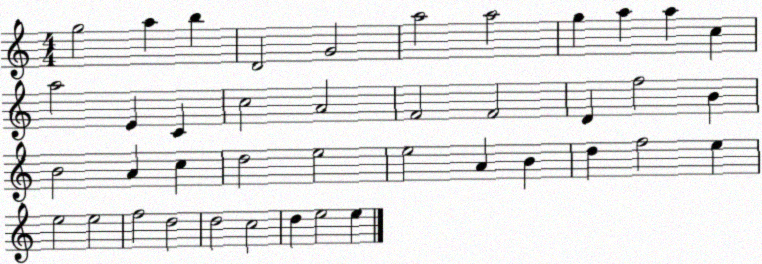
X:1
T:
M:4/4
L:1/8
K:C
g4 a2 b2 | D4 G4 | a4 a4 | g2 a2 a2 c2 |
a4 E2 C2 | c4 A4 | F4 F4 | D2 f4 B2 |
B4 A2 c2 | d4 e4 | e4 A2 B2 | d2 f4 e2 |
e4 e4 | f4 d4 | d4 c4 | d2 e4 e2 |]